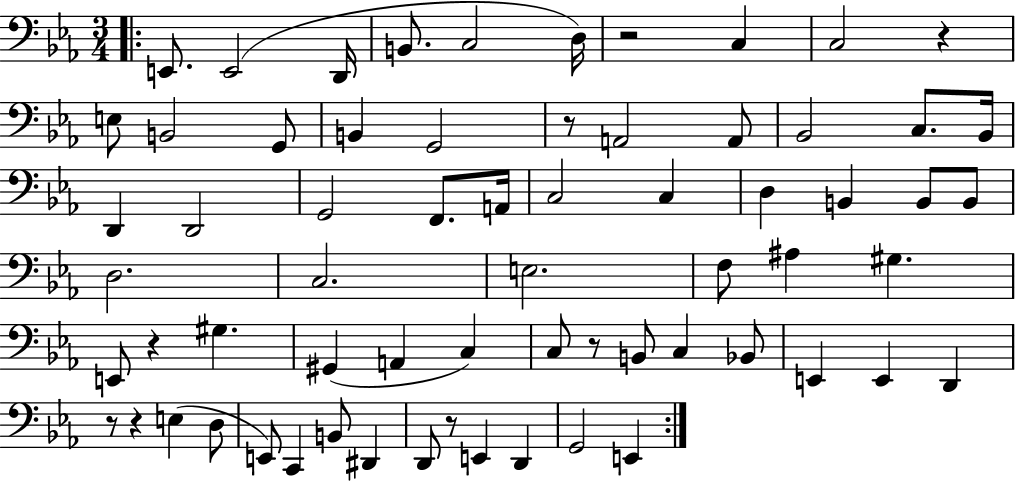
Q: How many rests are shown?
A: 8